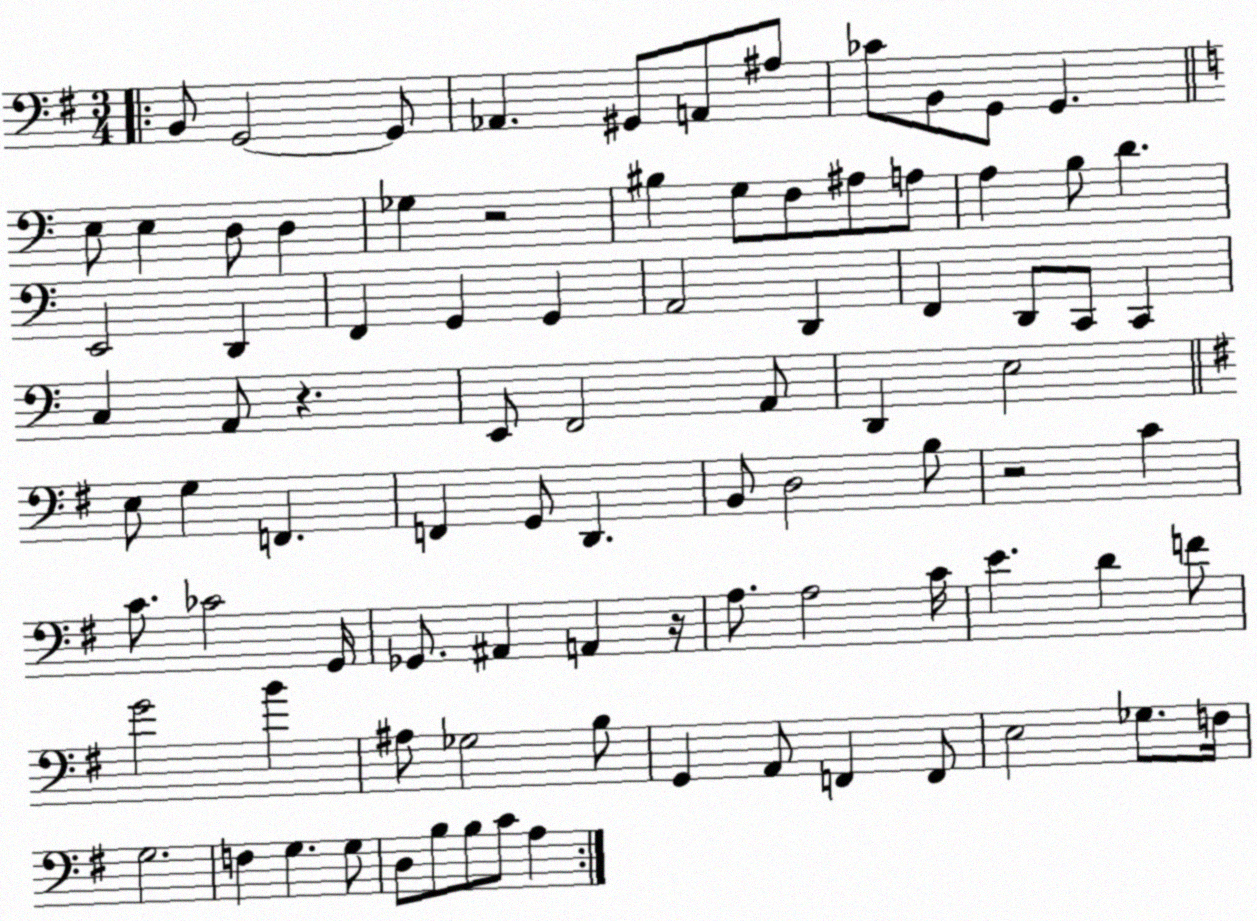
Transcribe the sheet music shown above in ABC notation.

X:1
T:
M:3/4
L:1/8
K:G clef=bass
|: B,, G,,4- G,, | _A,,3 ^G,, =A,, ^A, | _C B,, G,, G,,3 ||
K:C clef=bass
E, E,2 D, D,2 | _G,2 z4 | ^B,2 G, F, ^A, =A, | A,2 B, D3 |
E,,4 D,,2 | F,,2 G,,2 G,,2 | A,,4 D,,2 | F,,2 D,, C,, C,,2 |
C,2 A,, z3 | E,, F,,4 A,, | D,,2 E,4 ||
K:G clef=bass
E, G,2 =F,,3 | =F,,2 G,, D,,3 | B,, D,4 B, | z4 C2 |
C3/2 _C4 G,,/2 | _G,,3/2 ^A,,2 =A,,2 z/2 | A,3/2 A,4 C/2 | E3 D2 =F |
G4 B2 | ^A, _G,4 B, | G,,2 A,, =F,,2 =F,, | E,4 _G,3/2 =F,/2 |
G,6 | =F,2 G,3 G, | D, B, B, C A,2 :|